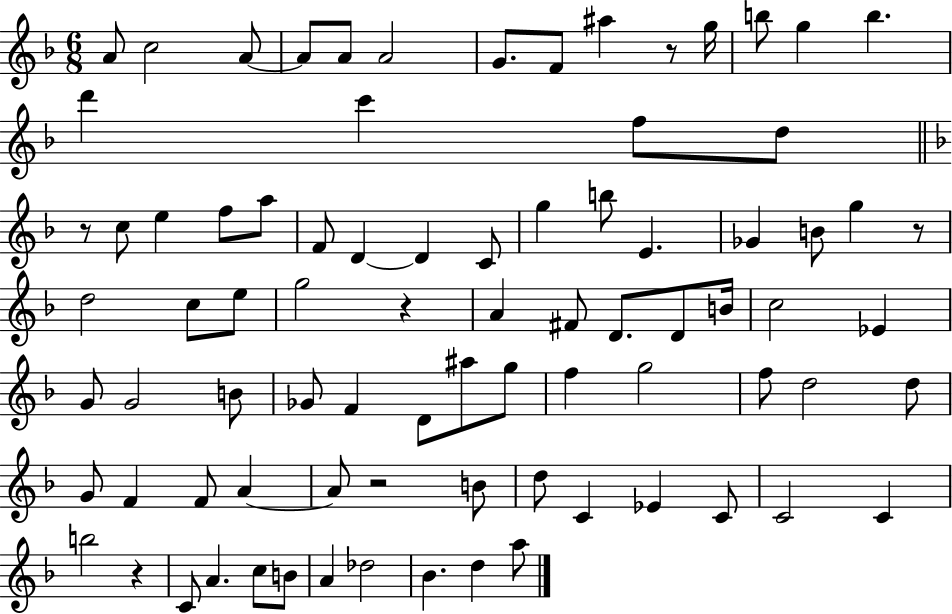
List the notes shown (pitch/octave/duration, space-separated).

A4/e C5/h A4/e A4/e A4/e A4/h G4/e. F4/e A#5/q R/e G5/s B5/e G5/q B5/q. D6/q C6/q F5/e D5/e R/e C5/e E5/q F5/e A5/e F4/e D4/q D4/q C4/e G5/q B5/e E4/q. Gb4/q B4/e G5/q R/e D5/h C5/e E5/e G5/h R/q A4/q F#4/e D4/e. D4/e B4/s C5/h Eb4/q G4/e G4/h B4/e Gb4/e F4/q D4/e A#5/e G5/e F5/q G5/h F5/e D5/h D5/e G4/e F4/q F4/e A4/q A4/e R/h B4/e D5/e C4/q Eb4/q C4/e C4/h C4/q B5/h R/q C4/e A4/q. C5/e B4/e A4/q Db5/h Bb4/q. D5/q A5/e